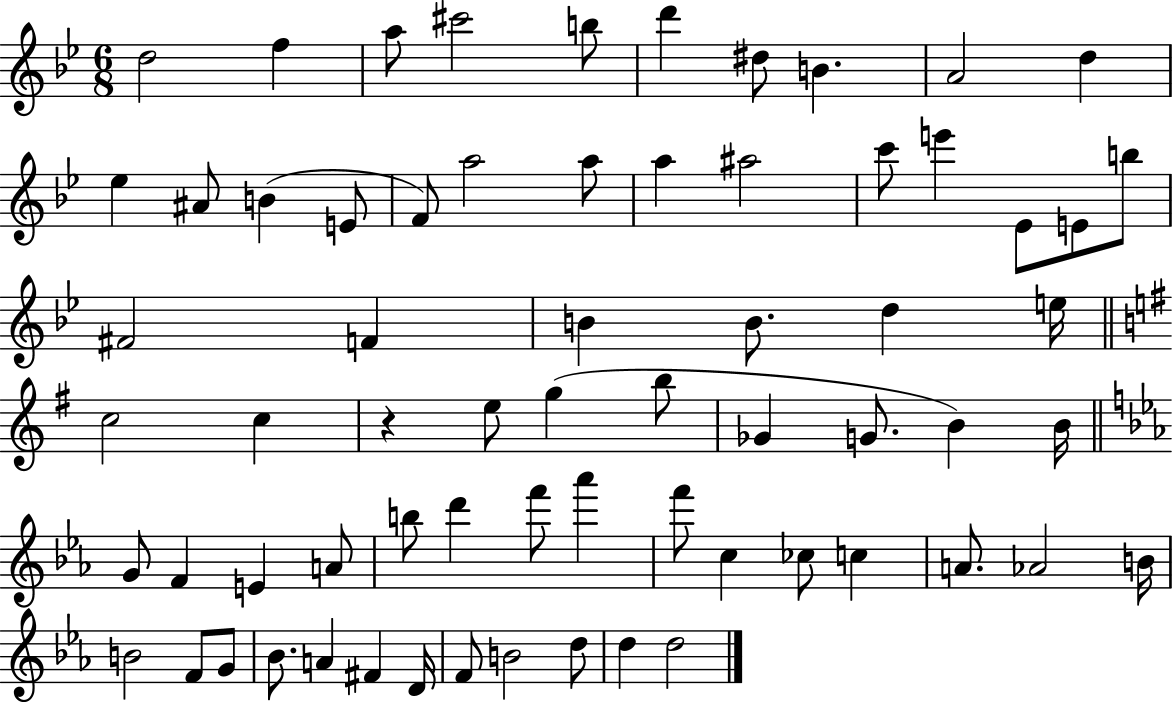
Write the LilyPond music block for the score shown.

{
  \clef treble
  \numericTimeSignature
  \time 6/8
  \key bes \major
  d''2 f''4 | a''8 cis'''2 b''8 | d'''4 dis''8 b'4. | a'2 d''4 | \break ees''4 ais'8 b'4( e'8 | f'8) a''2 a''8 | a''4 ais''2 | c'''8 e'''4 ees'8 e'8 b''8 | \break fis'2 f'4 | b'4 b'8. d''4 e''16 | \bar "||" \break \key g \major c''2 c''4 | r4 e''8 g''4( b''8 | ges'4 g'8. b'4) b'16 | \bar "||" \break \key ees \major g'8 f'4 e'4 a'8 | b''8 d'''4 f'''8 aes'''4 | f'''8 c''4 ces''8 c''4 | a'8. aes'2 b'16 | \break b'2 f'8 g'8 | bes'8. a'4 fis'4 d'16 | f'8 b'2 d''8 | d''4 d''2 | \break \bar "|."
}